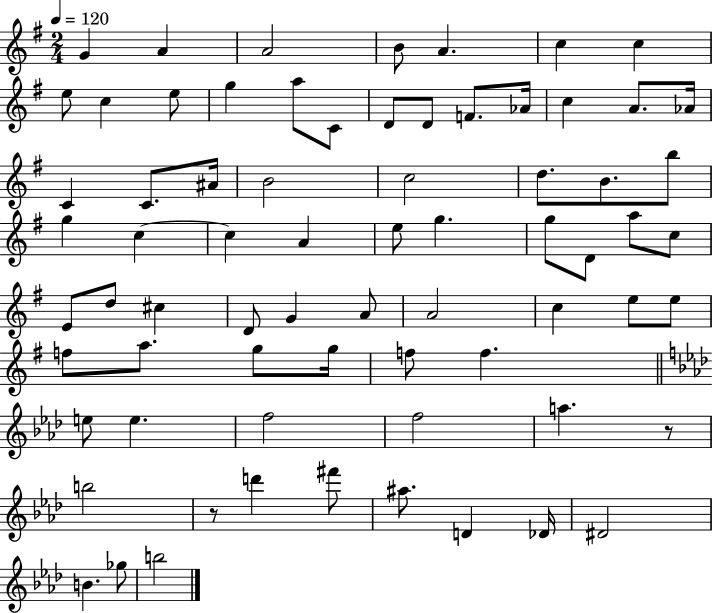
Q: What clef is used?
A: treble